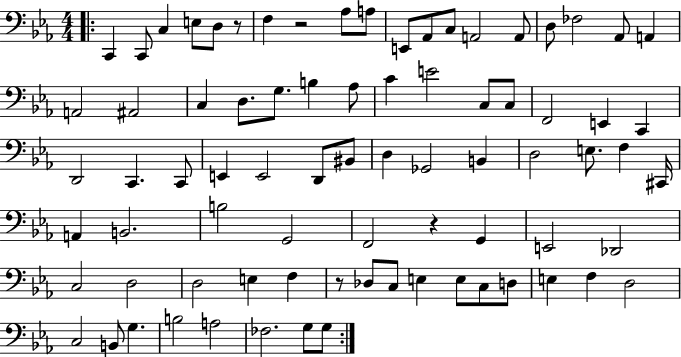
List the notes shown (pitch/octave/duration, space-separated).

C2/q C2/e C3/q E3/e D3/e R/e F3/q R/h Ab3/e A3/e E2/e Ab2/e C3/e A2/h A2/e D3/e Fb3/h Ab2/e A2/q A2/h A#2/h C3/q D3/e. G3/e. B3/q Ab3/e C4/q E4/h C3/e C3/e F2/h E2/q C2/q D2/h C2/q. C2/e E2/q E2/h D2/e B#2/e D3/q Gb2/h B2/q D3/h E3/e. F3/q C#2/s A2/q B2/h. B3/h G2/h F2/h R/q G2/q E2/h Db2/h C3/h D3/h D3/h E3/q F3/q R/e Db3/e C3/e E3/q E3/e C3/e D3/e E3/q F3/q D3/h C3/h B2/e G3/q. B3/h A3/h Fb3/h. G3/e G3/e